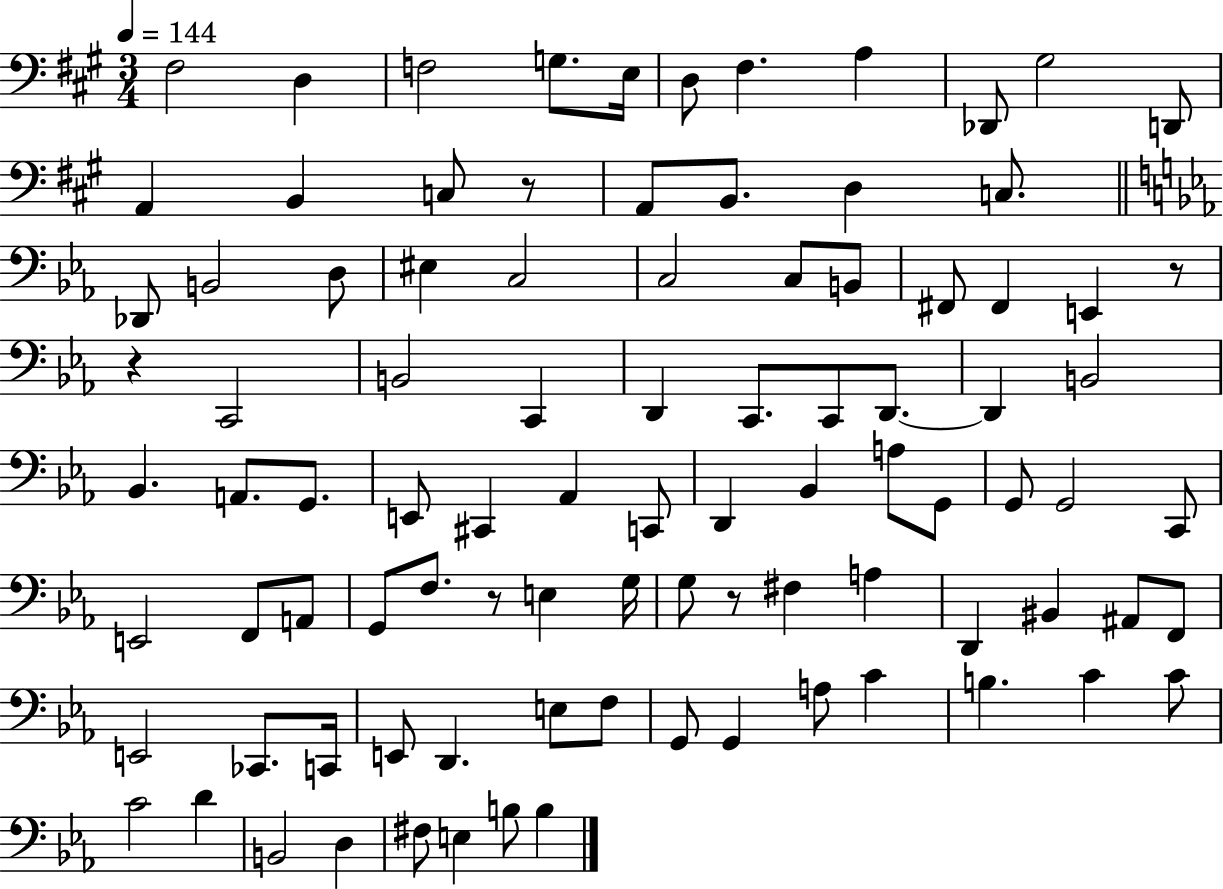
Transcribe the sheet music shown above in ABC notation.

X:1
T:
M:3/4
L:1/8
Q:1/4=144
K:A clef=bass
F,4 D,2 | =F,4 =G,3/2 E,/2 | D, F,3 A,2 | _D,, G,4 =D,, |
A,,2 B,,2 =C, z | A,, B,,3/2 D,2 =C,3/2 ||
K:Eb clef=bass
_D,, =B,,4 =D, | ^E,2 C,4 | C,4 C, =B,, | ^F,, ^F,,2 =E,,2 z |
z2 C,,4 | =B,,4 C,,2 | D,,2 C,,3/2 C,, D,,3/2- | D,,2 =B,,4 |
B,,3 =A,,3/2 G,,3/2 | =E,, ^C,,2 A,,2 =C,, | D,,2 B,,2 =A, G,, | G,, G,,4 C,, |
=E,,4 F,, =A,, | G,, F,3/2 z =E,2 G,/2 | G, z ^F,2 =A,2 | D,,2 ^B,,2 ^A,, F,, |
=E,,4 _C,,3/2 =C,,/2 | =E,, D,,3 =E, F, | G,, G,,2 =A, C2 | =B,3 C2 C |
C4 D2 | =B,,4 D,2 | ^F, =E,2 =B, =B,2 |]